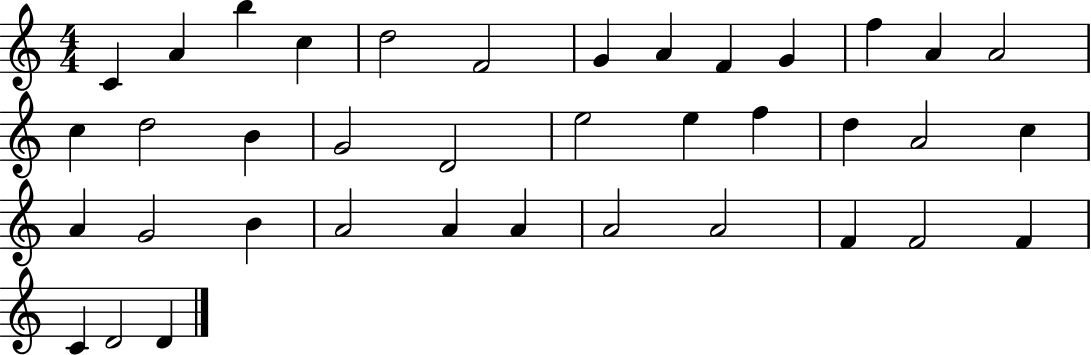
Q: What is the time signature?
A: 4/4